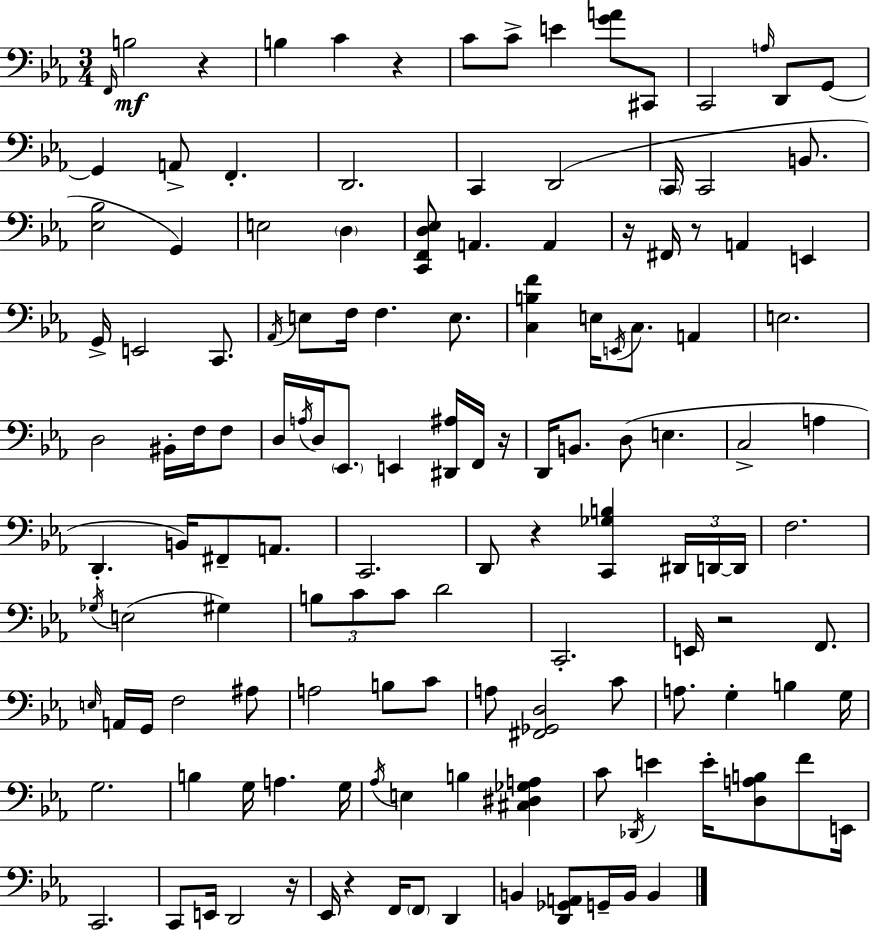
X:1
T:
M:3/4
L:1/8
K:Eb clef=bass
{F,,/2} !mf!=B,4 z2 | =B,2 C2 z2 | C !accent!C =E2 [G=A] ^C,, | C,,4 {=A,/2} D,, G,,- |
G,,2 !accent!=A,, .F,,3 | D,,6 | C,,2 (D,,4 | C,,/2 C,,4 =B,,3/2 |
[E,B,]4 G,,2) | =E,4 D,2 | [C,,F,,D,E,] =A,,3 =A,,2 | z/2 ^F,,/2 z =A,,2 =E,,2 |
!accent!G,,/2 =E,,4 C,,3/2 | {/A,,/2} =E, F,/2 F,3 =E,3/2 | [C,=B,F]2 =E,/2 {/=E,,/2} C,3/2 =A,,2 | =E,6 |
D,4 .^B,,/2 F,/2 F, | D,/2 {/=A,/2} D,/2 E,,3/2 =E,,2 [^D,,^A,]/2 F,,/2 z/2 | D,,/2 =B,,3/2 (D, =E,3 | !accent!C,4 =A,2 |
.D,,3 =B,,/2) !tenuto!^F,, =A,,3/2 | C,,6 | D,, z2 [C,,_G,=B,]2 (3^D,,/2 =D,,/2- =D,,/2 | F,6 |
{/_G,/2} (=E,4 ^G,2) | (3=B, C C D4 | .C,,6 | =E,,/2 z4 F,,3/2 |
{=E,/2} =A,,/2 G,,/2 F,4 ^A, | =A,4 =B, C | =A, [^F,,_G,,D,]4 C | =A,3/2 .G,2 =B,2 G,/2 |
G,6 | =B,2 G,/2 =A,3 G,/2 | {/A,/2} =E,2 =B,2 [^C,^D,_G,=A,]2 | C {/_D,,/2} =E2 .=E/2 [=D,=A,=B,] F =E,,/2 |
C,,6 | C,, =E,,/2 D,,4 z/2 | E,,/2 z2 F,,/2 F,, D,,2 | =B,,2 [D,,_G,,=A,,] !tenuto!=G,,/2 =B,,/2 =B,,2 |]